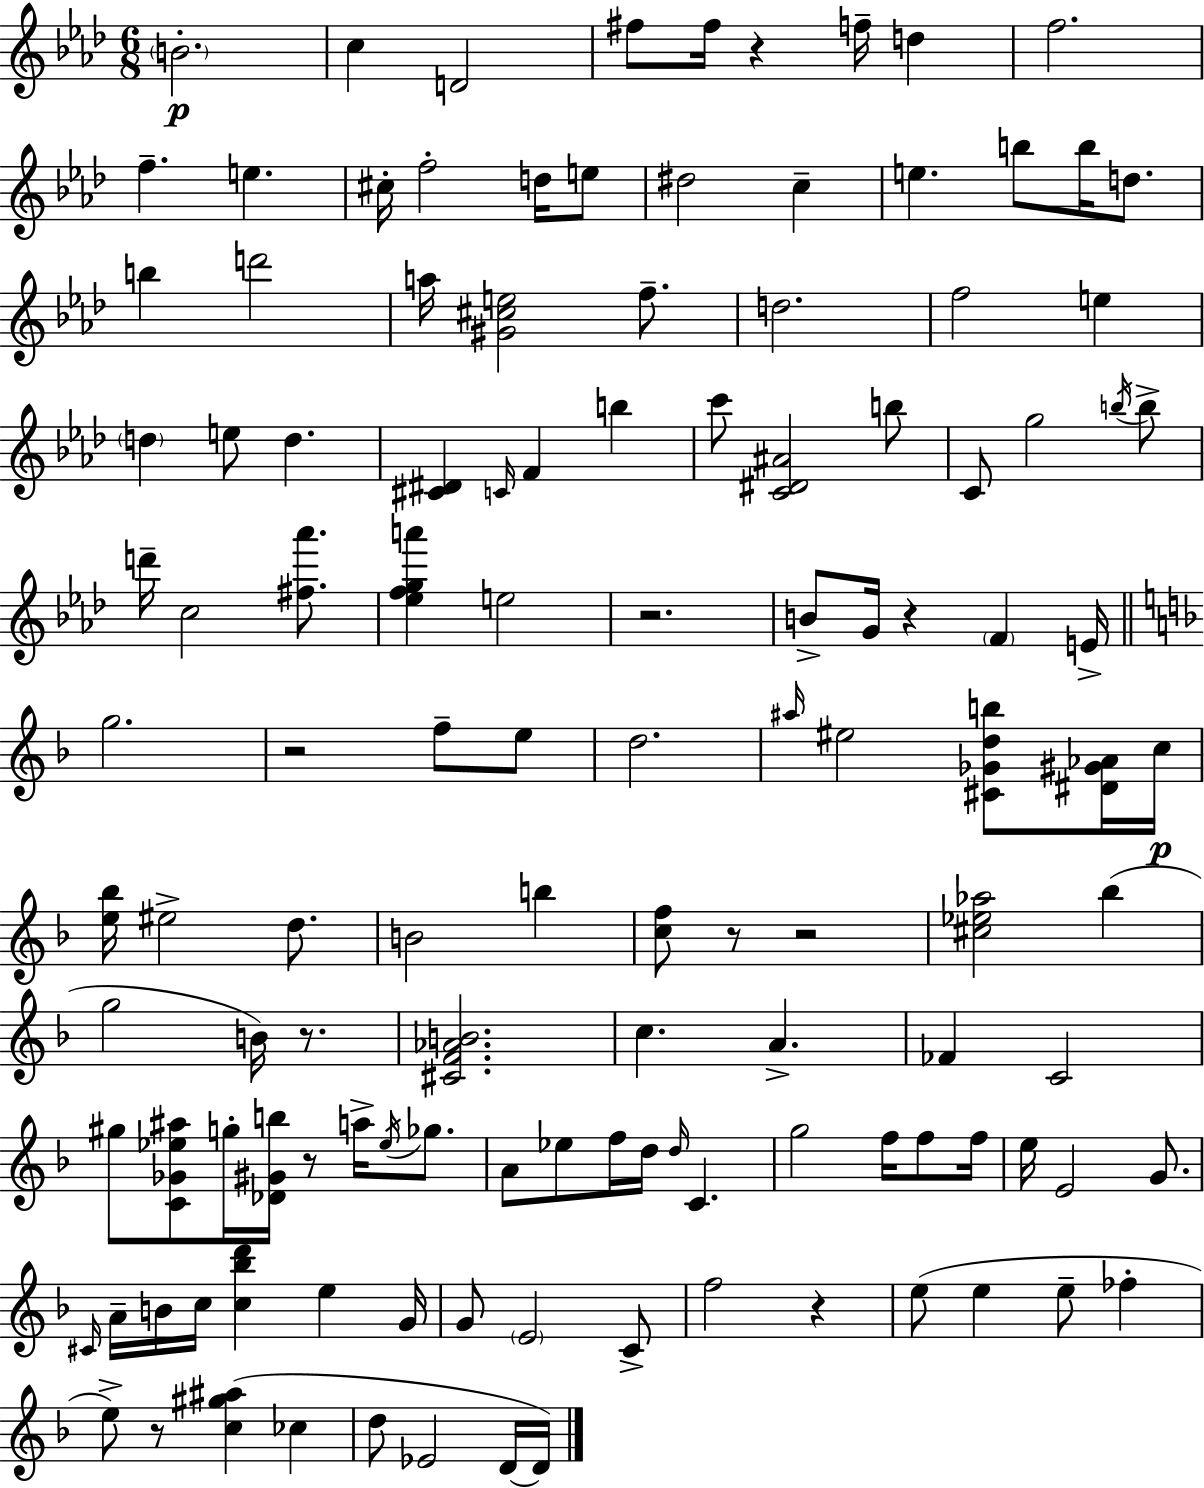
{
  \clef treble
  \numericTimeSignature
  \time 6/8
  \key f \minor
  \parenthesize b'2.-.\p | c''4 d'2 | fis''8 fis''16 r4 f''16-- d''4 | f''2. | \break f''4.-- e''4. | cis''16-. f''2-. d''16 e''8 | dis''2 c''4-- | e''4. b''8 b''16 d''8. | \break b''4 d'''2 | a''16 <gis' cis'' e''>2 f''8.-- | d''2. | f''2 e''4 | \break \parenthesize d''4 e''8 d''4. | <cis' dis'>4 \grace { c'16 } f'4 b''4 | c'''8 <c' dis' ais'>2 b''8 | c'8 g''2 \acciaccatura { b''16 } b''8-> | \break d'''16-- c''2 <fis'' aes'''>8. | <ees'' f'' g'' a'''>4 e''2 | r2. | b'8-> g'16 r4 \parenthesize f'4 e'16-> | \break \bar "||" \break \key f \major g''2. | r2 f''8-- e''8 | d''2. | \grace { ais''16 } eis''2 <cis' ges' d'' b''>8 <dis' gis' aes'>16 c''16\p | \break <e'' bes''>16 eis''2-> d''8. | b'2 b''4 | <c'' f''>8 r8 r2 | <cis'' ees'' aes''>2 bes''4( | \break g''2 b'16) r8. | <cis' f' aes' b'>2. | c''4. a'4.-> | fes'4 c'2 | \break gis''8 <c' ges' ees'' ais''>8 g''16-. <des' gis' b''>16 r8 a''16-> \acciaccatura { ees''16 } ges''8. | a'8 ees''8 f''16 d''16 \grace { d''16 } c'4. | g''2 f''16 f''8 f''16 | e''16 e'2 g'8. | \break \grace { cis'16 } a'16-- b'16 c''16 <c'' bes'' d'''>4 e''4 g'16 | g'8 \parenthesize e'2 c'8-> | f''2 r4 | e''8( e''4 e''8-- fes''4-. | \break e''8->) r8 <c'' gis'' ais''>4( ces''4 | d''8 ees'2 d'16~ d'16) | \bar "|."
}